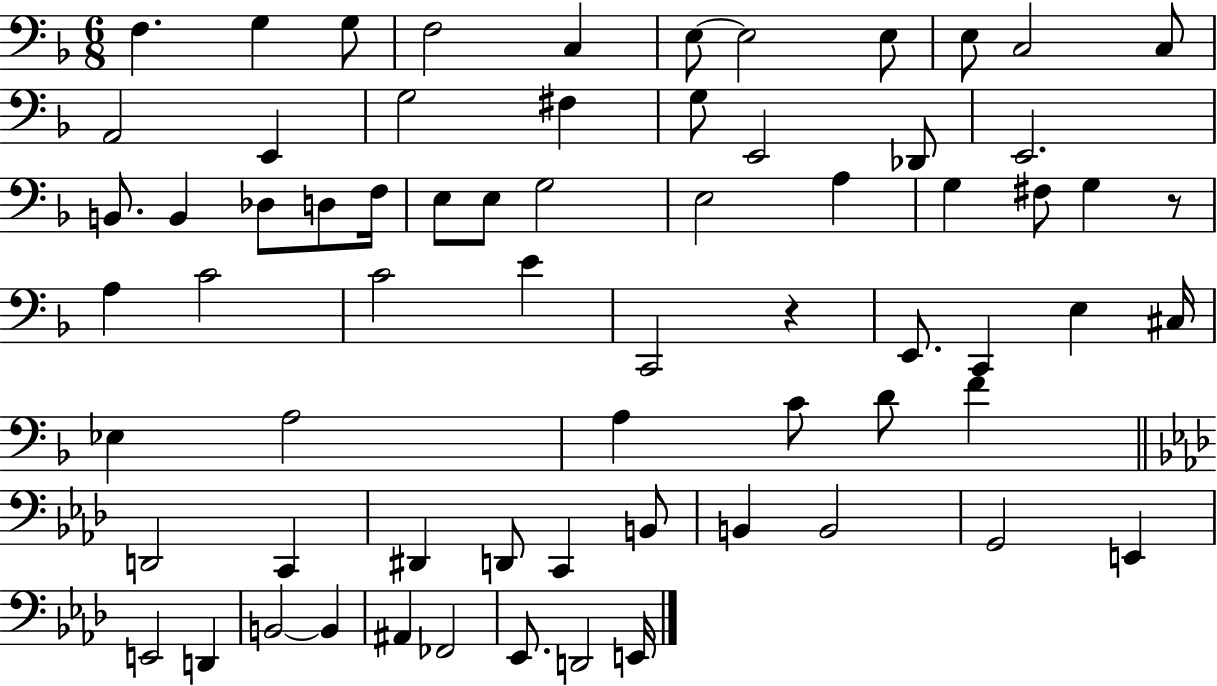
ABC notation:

X:1
T:
M:6/8
L:1/8
K:F clef=bass
F,3 G,2 G, | F,4 C,2 | E,- E,4 E, | E, C,4 C, |
A,,4 E,,2 | G,4 ^F,2 | G, E,,4 _D,, | E,,6 |
=B,,3/2 =B,,2 _D, =D, F,/2 | E, E, G,4 | E,4 A,2 | G,2 ^F, G,2 z |
A,2 C4 | C4 E2 | C,,4 z2 | E,,3/2 C,,2 E,2 ^C,/2 |
_E,2 A,4 | A,2 C D F2 ||
K:Ab clef=bass
=D,,4 C,,2 | ^D,,2 =D,, C,,2 =B,, | =B,,2 =B,,4 | G,,4 =E,,2 |
=E,,4 =D,,2 | =B,,4- =B,,2 | ^A,,2 _F,,4 | E,,3/2 =D,,4 =E,,/2 |]